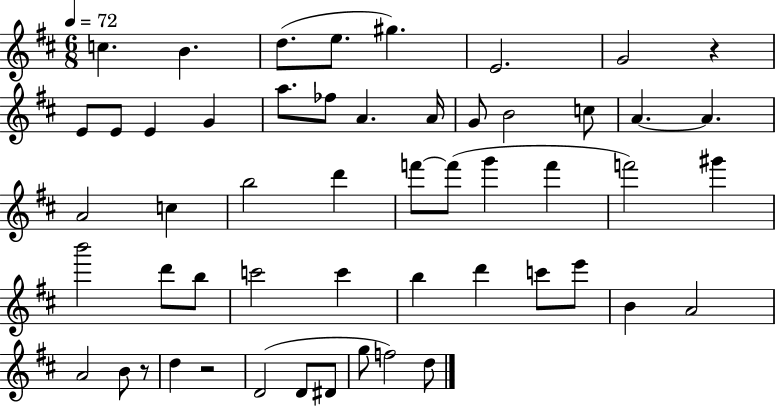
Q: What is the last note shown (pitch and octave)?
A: D5